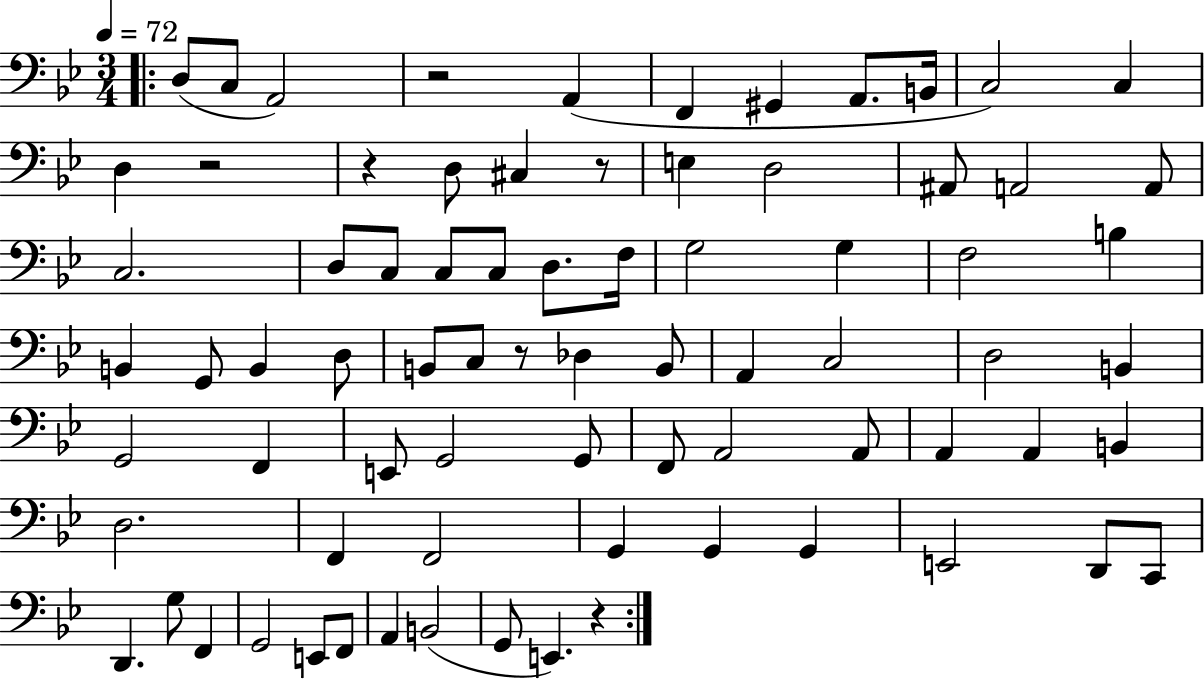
D3/e C3/e A2/h R/h A2/q F2/q G#2/q A2/e. B2/s C3/h C3/q D3/q R/h R/q D3/e C#3/q R/e E3/q D3/h A#2/e A2/h A2/e C3/h. D3/e C3/e C3/e C3/e D3/e. F3/s G3/h G3/q F3/h B3/q B2/q G2/e B2/q D3/e B2/e C3/e R/e Db3/q B2/e A2/q C3/h D3/h B2/q G2/h F2/q E2/e G2/h G2/e F2/e A2/h A2/e A2/q A2/q B2/q D3/h. F2/q F2/h G2/q G2/q G2/q E2/h D2/e C2/e D2/q. G3/e F2/q G2/h E2/e F2/e A2/q B2/h G2/e E2/q. R/q